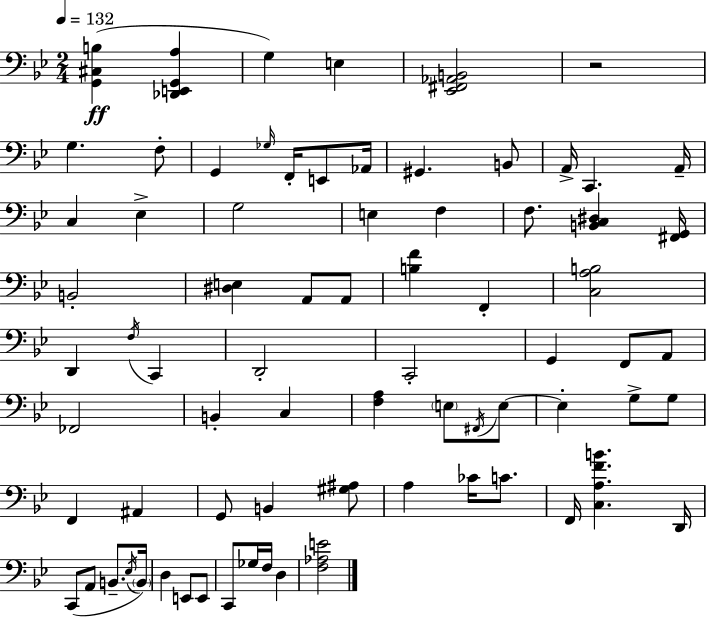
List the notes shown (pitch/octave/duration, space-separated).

[G2,C#3,B3]/q [Db2,E2,G2,A3]/q G3/q E3/q [Eb2,F#2,Ab2,B2]/h R/h G3/q. F3/e G2/q {Gb3/s} F2/s E2/e Ab2/s G#2/q. B2/e A2/s C2/q. A2/s C3/q Eb3/q G3/h E3/q F3/q F3/e. [B2,C3,D#3]/q [F#2,G2]/s B2/h [D#3,E3]/q A2/e A2/e [B3,F4]/q F2/q [C3,A3,B3]/h D2/q {F3/s} C2/q D2/h C2/h G2/q F2/e A2/e Fb2/h B2/q C3/q [F3,A3]/q E3/e {F#2/s} E3/e E3/q G3/e G3/e F2/q A#2/q G2/e B2/q [G#3,A#3]/e A3/q Cb4/s C4/e. F2/s [C3,A3,F4,B4]/q. D2/s C2/e A2/e B2/e. {Eb3/s} B2/s D3/q E2/e E2/e C2/e Gb3/s F3/s D3/q [F3,Ab3,E4]/h